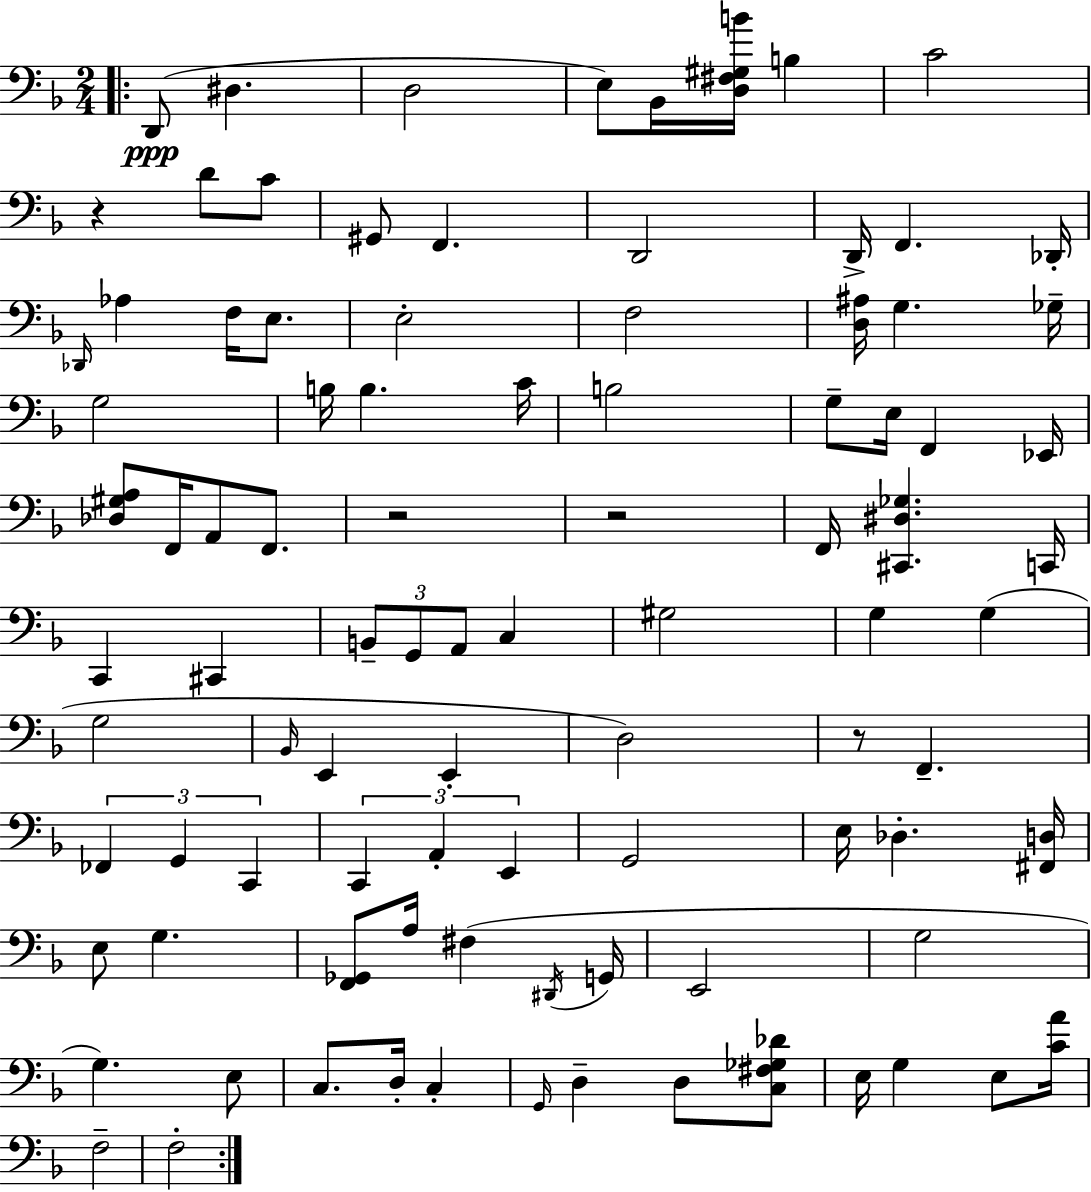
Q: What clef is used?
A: bass